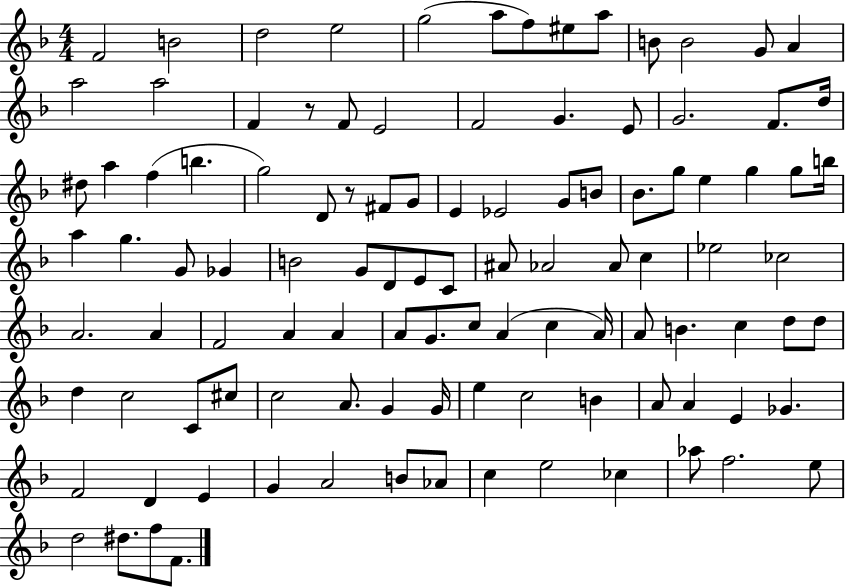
F4/h B4/h D5/h E5/h G5/h A5/e F5/e E#5/e A5/e B4/e B4/h G4/e A4/q A5/h A5/h F4/q R/e F4/e E4/h F4/h G4/q. E4/e G4/h. F4/e. D5/s D#5/e A5/q F5/q B5/q. G5/h D4/e R/e F#4/e G4/e E4/q Eb4/h G4/e B4/e Bb4/e. G5/e E5/q G5/q G5/e B5/s A5/q G5/q. G4/e Gb4/q B4/h G4/e D4/e E4/e C4/e A#4/e Ab4/h Ab4/e C5/q Eb5/h Cb5/h A4/h. A4/q F4/h A4/q A4/q A4/e G4/e. C5/e A4/q C5/q A4/s A4/e B4/q. C5/q D5/e D5/e D5/q C5/h C4/e C#5/e C5/h A4/e. G4/q G4/s E5/q C5/h B4/q A4/e A4/q E4/q Gb4/q. F4/h D4/q E4/q G4/q A4/h B4/e Ab4/e C5/q E5/h Cb5/q Ab5/e F5/h. E5/e D5/h D#5/e. F5/e F4/e.